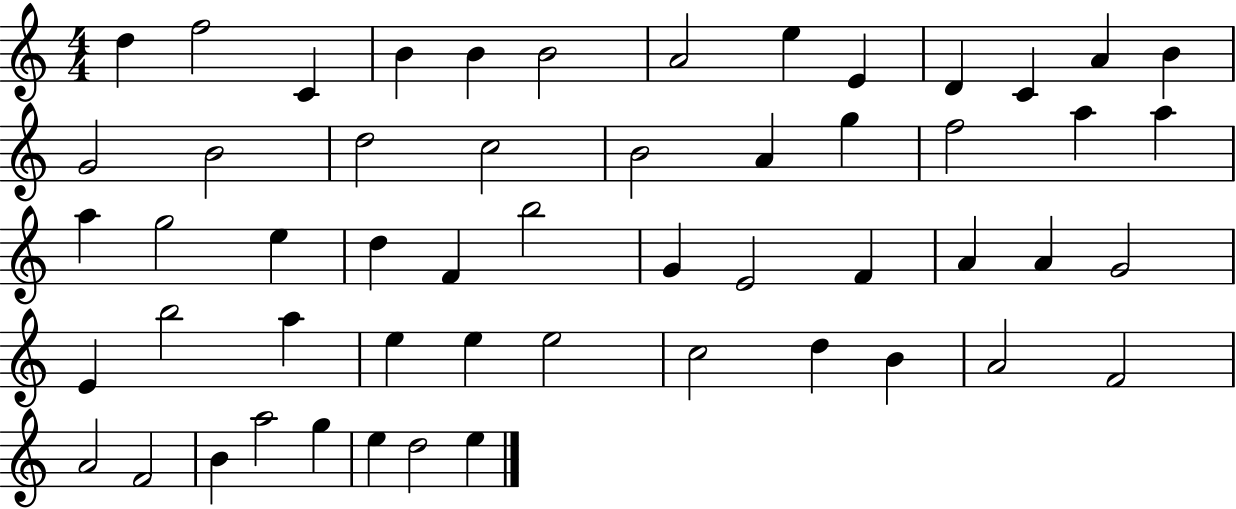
D5/q F5/h C4/q B4/q B4/q B4/h A4/h E5/q E4/q D4/q C4/q A4/q B4/q G4/h B4/h D5/h C5/h B4/h A4/q G5/q F5/h A5/q A5/q A5/q G5/h E5/q D5/q F4/q B5/h G4/q E4/h F4/q A4/q A4/q G4/h E4/q B5/h A5/q E5/q E5/q E5/h C5/h D5/q B4/q A4/h F4/h A4/h F4/h B4/q A5/h G5/q E5/q D5/h E5/q